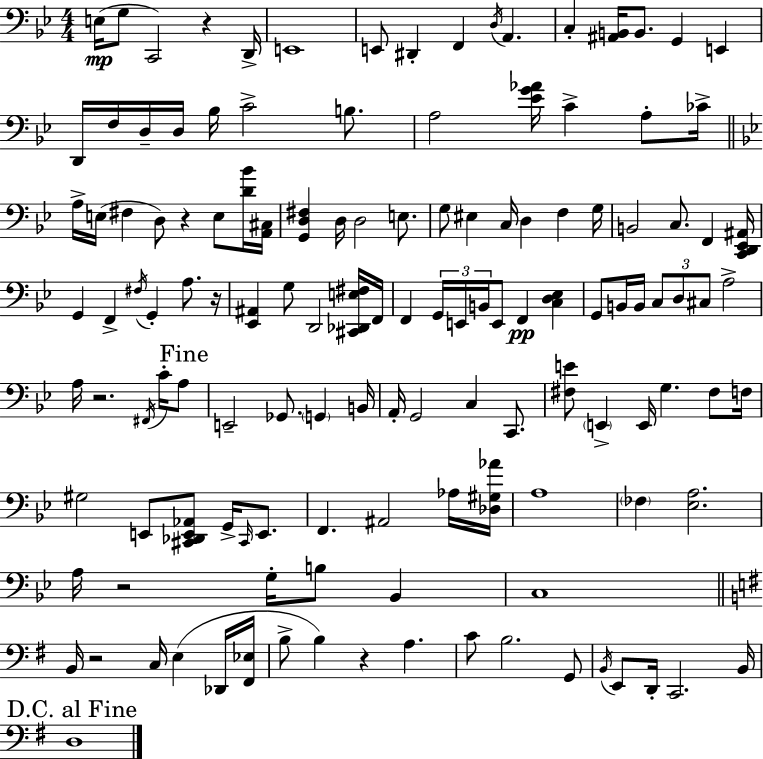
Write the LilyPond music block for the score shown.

{
  \clef bass
  \numericTimeSignature
  \time 4/4
  \key g \minor
  e16(\mp g8 c,2) r4 d,16-> | e,1 | e,8 dis,4-. f,4 \acciaccatura { d16 } a,4. | c4-. <ais, b,>16 b,8. g,4 e,4 | \break d,16 f16 d16-- d16 bes16 c'2-> b8. | a2 <ees' g' aes'>16 c'4-> a8-. ces'16-> | \bar "||" \break \key bes \major a16-> e16( fis4 d8) r4 e8 <d' bes'>16 <a, cis>16 | <g, d fis>4 d16 d2 e8. | g8 eis4 c16 d4 f4 g16 | b,2 c8. f,4 <c, d, ees, ais,>16 | \break g,4 f,4-> \acciaccatura { fis16 } g,4-. a8. r16 | <ees, ais,>4 g8 d,2 <cis, des, e fis>16 f,16 | f,4 \tuplet 3/2 { g,16 e,16 b,16 } e,8 f,4\pp <c d ees>4 | g,8 b,16 b,16 \tuplet 3/2 { c8 d8 cis8 } a2-> | \break a16 r2. \acciaccatura { fis,16 } c'16-. a8 | \once \override Score.RehearsalMark.break-visibility = #begin-of-line-invisible \once \override Score.RehearsalMark.self-alignment-X = #RIGHT \mark "Fine" e,2-- ges,8. \parenthesize g,4 b,16 | a,16-. g,2 c4 c,8. | <fis e'>8 \parenthesize e,4-> e,16 g4. fis8 f16 | \break gis2 e,8 <cis, des, e, aes,>8 g,16-> \grace { cis,16 } e,8. | f,4. ais,2 aes16 <des gis aes'>16 | a1 | \parenthesize fes4 <ees a>2. | \break a16 r2 g16-. b8 bes,4 | c1 | \bar "||" \break \key g \major b,16 r2 c16 e4( des,16 <fis, ees>16 | b8-> b4) r4 a4. | c'8 b2. g,8 | \acciaccatura { b,16 } e,8 d,16-. c,2. b,16 | \break d1 | \once \override Score.RehearsalMark.break-visibility = #begin-of-line-invisible \once \override Score.RehearsalMark.self-alignment-X = #RIGHT \mark "D.C. al Fine" \bar "|."
}